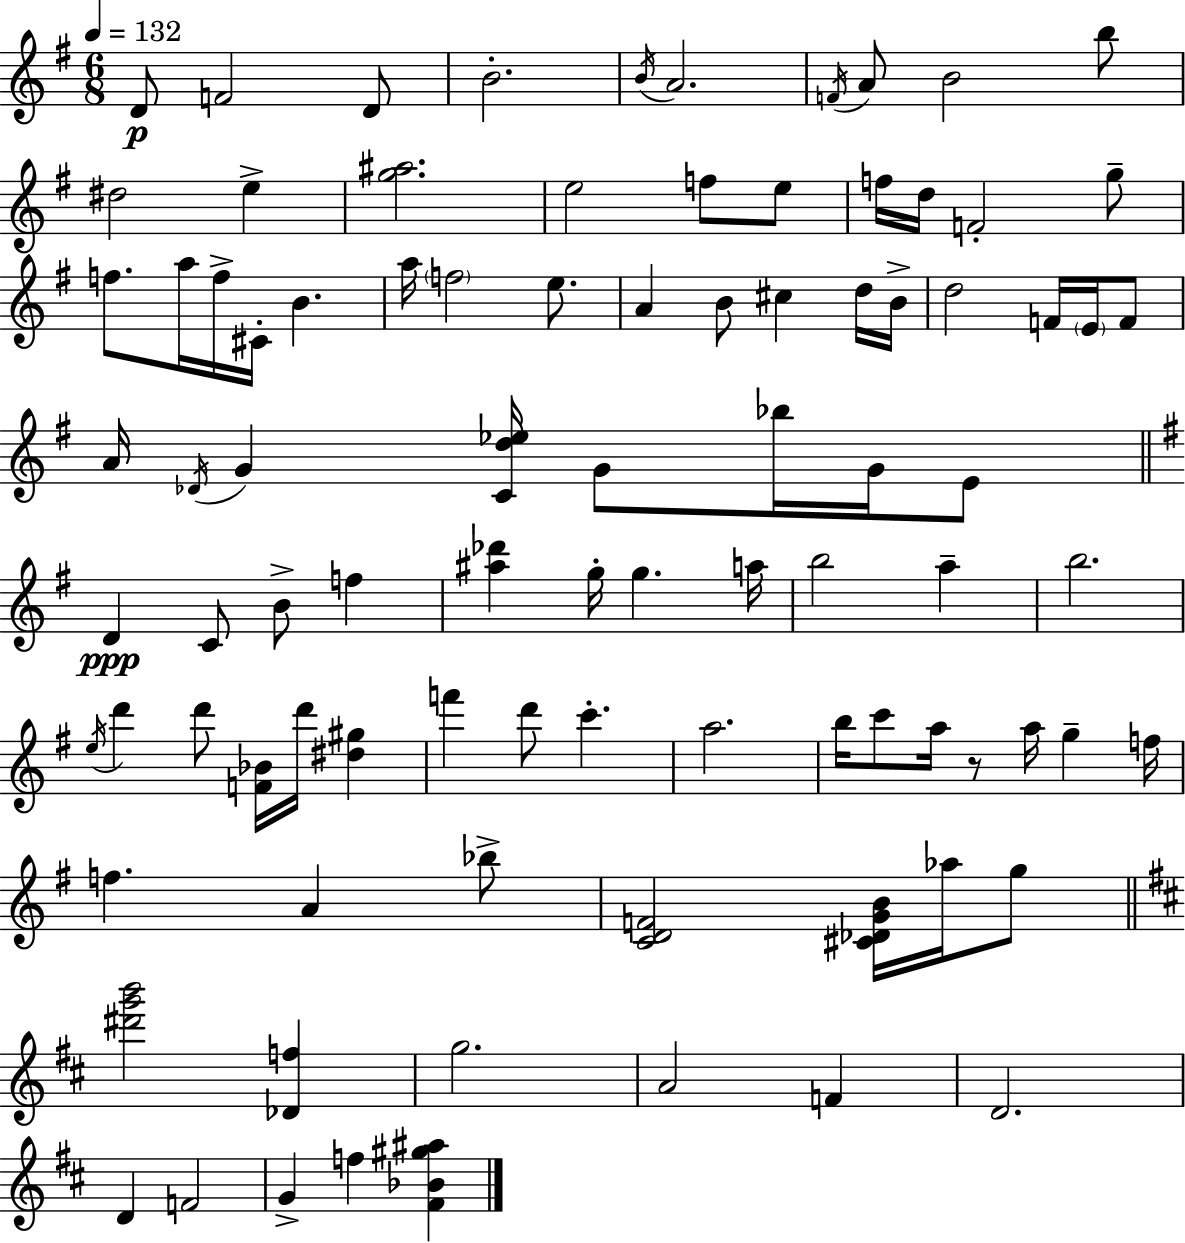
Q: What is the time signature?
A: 6/8